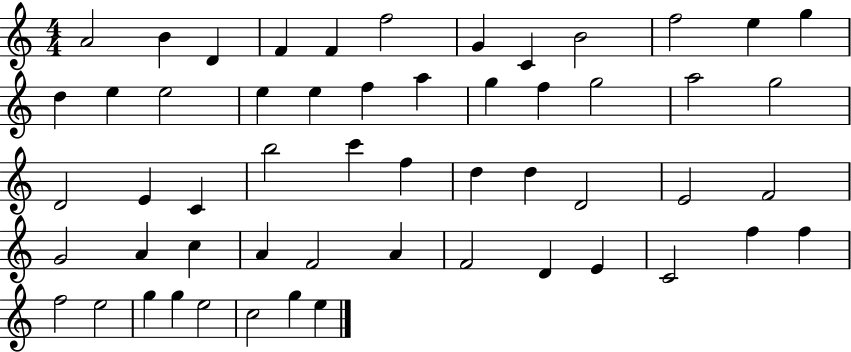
A4/h B4/q D4/q F4/q F4/q F5/h G4/q C4/q B4/h F5/h E5/q G5/q D5/q E5/q E5/h E5/q E5/q F5/q A5/q G5/q F5/q G5/h A5/h G5/h D4/h E4/q C4/q B5/h C6/q F5/q D5/q D5/q D4/h E4/h F4/h G4/h A4/q C5/q A4/q F4/h A4/q F4/h D4/q E4/q C4/h F5/q F5/q F5/h E5/h G5/q G5/q E5/h C5/h G5/q E5/q